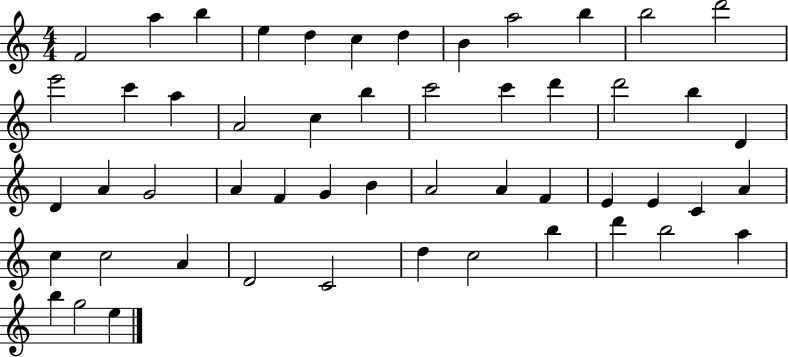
{
  \clef treble
  \numericTimeSignature
  \time 4/4
  \key c \major
  f'2 a''4 b''4 | e''4 d''4 c''4 d''4 | b'4 a''2 b''4 | b''2 d'''2 | \break e'''2 c'''4 a''4 | a'2 c''4 b''4 | c'''2 c'''4 d'''4 | d'''2 b''4 d'4 | \break d'4 a'4 g'2 | a'4 f'4 g'4 b'4 | a'2 a'4 f'4 | e'4 e'4 c'4 a'4 | \break c''4 c''2 a'4 | d'2 c'2 | d''4 c''2 b''4 | d'''4 b''2 a''4 | \break b''4 g''2 e''4 | \bar "|."
}